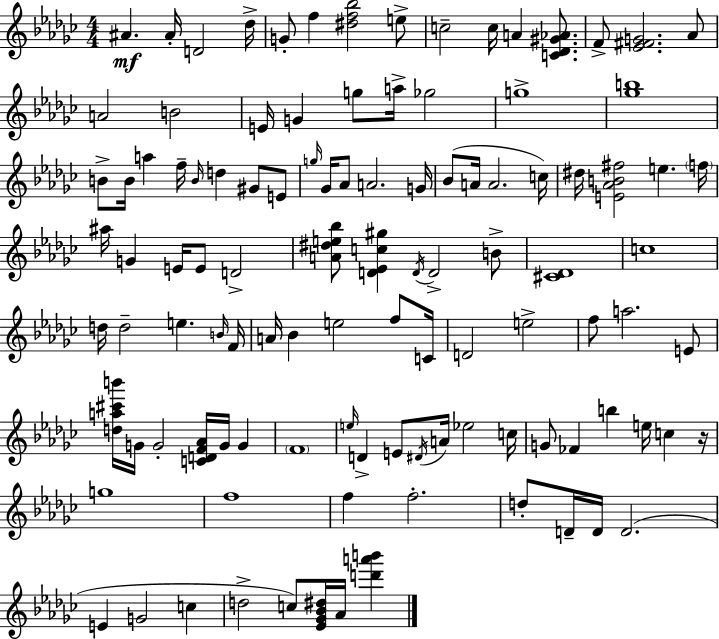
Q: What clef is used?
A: treble